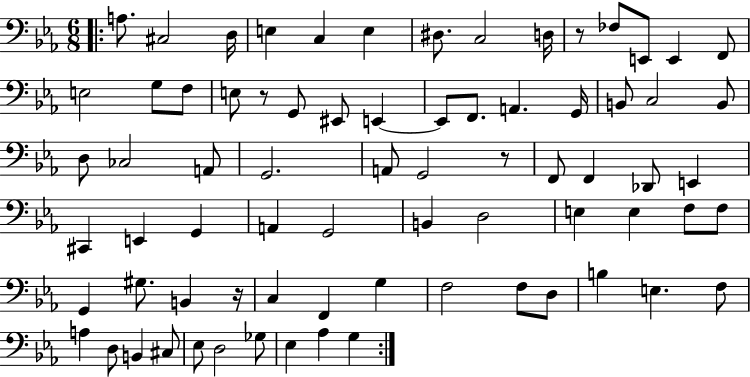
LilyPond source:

{
  \clef bass
  \numericTimeSignature
  \time 6/8
  \key ees \major
  \repeat volta 2 { \bar ".|:" a8. cis2 d16 | e4 c4 e4 | dis8. c2 d16 | r8 fes8 e,8 e,4 f,8 | \break e2 g8 f8 | e8 r8 g,8 eis,8 e,4~ | e,8 f,8. a,4. g,16 | b,8 c2 b,8 | \break d8 ces2 a,8 | g,2. | a,8 g,2 r8 | f,8 f,4 des,8 e,4 | \break cis,4 e,4 g,4 | a,4 g,2 | b,4 d2 | e4 e4 f8 f8 | \break g,4 gis8. b,4 r16 | c4 f,4 g4 | f2 f8 d8 | b4 e4. f8 | \break a4 d8 b,4 cis8 | ees8 d2 ges8 | ees4 aes4 g4 | }
}